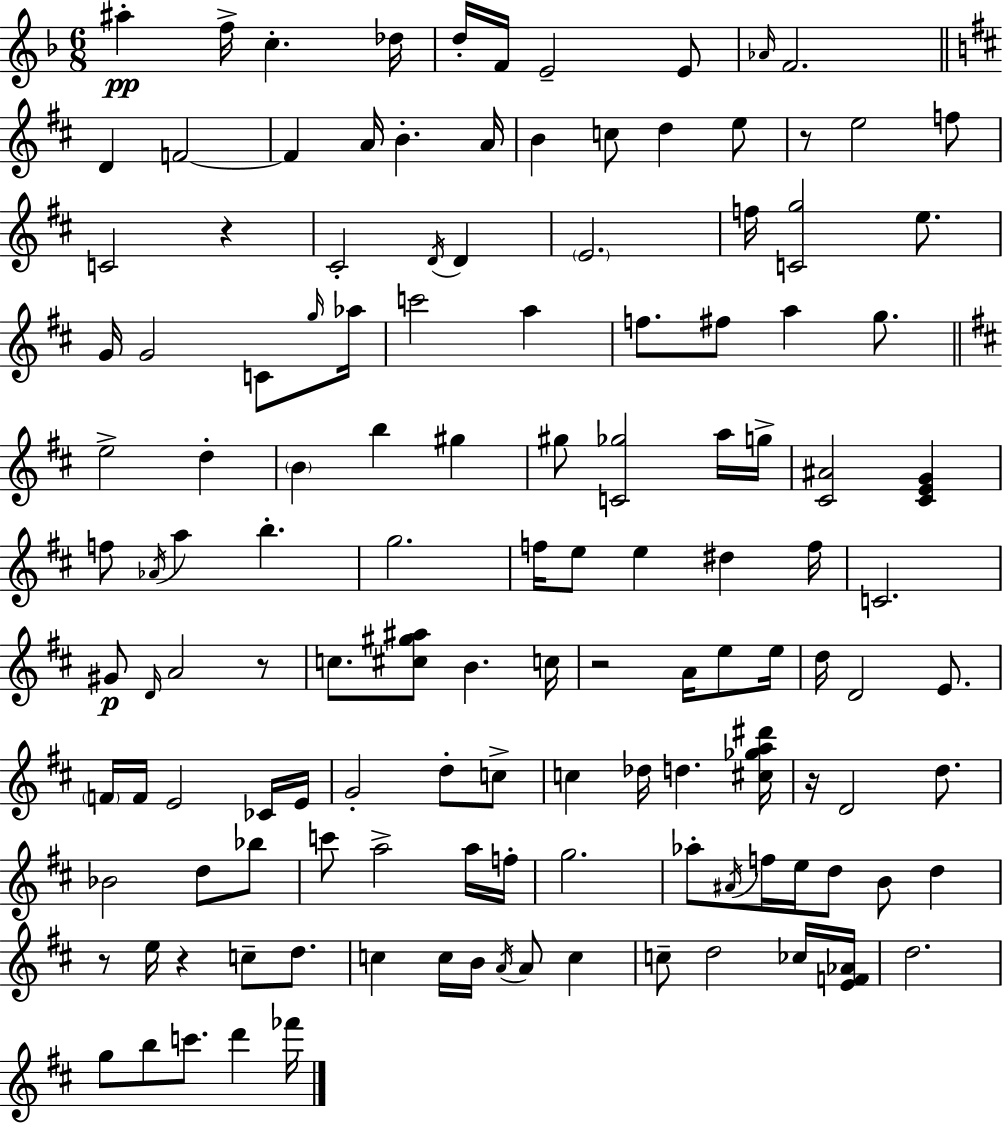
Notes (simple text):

A#5/q F5/s C5/q. Db5/s D5/s F4/s E4/h E4/e {Ab4/s} F4/h. D4/q F4/h F4/q A4/s B4/q. A4/s B4/q C5/e D5/q E5/e R/e E5/h F5/e C4/h R/q C#4/h {D4/s} D4/q E4/h. F5/s [C4,G5]/h E5/e. G4/s G4/h C4/e {G5/s} Ab5/s C6/h A5/q F5/e. F#5/e A5/q G5/e. E5/h D5/q B4/q B5/q G#5/q G#5/e [C4,Gb5]/h A5/s G5/s [C#4,A#4]/h [C#4,E4,G4]/q F5/e {Ab4/s} A5/q B5/q. G5/h. F5/s E5/e E5/q D#5/q F5/s C4/h. G#4/e {D4/s} A4/h R/e C5/e. [C#5,G#5,A#5]/e B4/q. C5/s R/h A4/s E5/e E5/s D5/s D4/h E4/e. F4/s F4/s E4/h Cb4/s E4/s G4/h D5/e C5/e C5/q Db5/s D5/q. [C#5,Gb5,A5,D#6]/s R/s D4/h D5/e. Bb4/h D5/e Bb5/e C6/e A5/h A5/s F5/s G5/h. Ab5/e {A#4/s} F5/s E5/s D5/e B4/e D5/q R/e E5/s R/q C5/e D5/e. C5/q C5/s B4/s {A4/s} A4/e C5/q C5/e D5/h Cb5/s [E4,F4,Ab4]/s D5/h. G5/e B5/e C6/e. D6/q Fb6/s